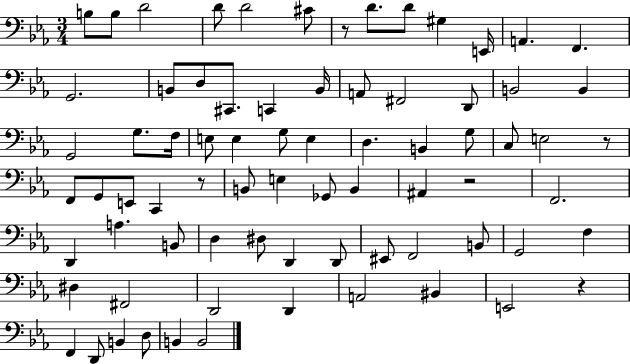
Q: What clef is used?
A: bass